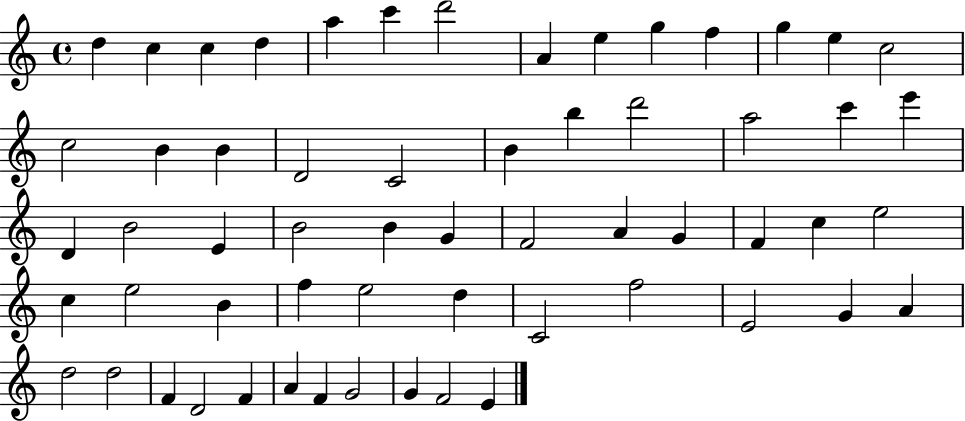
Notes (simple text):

D5/q C5/q C5/q D5/q A5/q C6/q D6/h A4/q E5/q G5/q F5/q G5/q E5/q C5/h C5/h B4/q B4/q D4/h C4/h B4/q B5/q D6/h A5/h C6/q E6/q D4/q B4/h E4/q B4/h B4/q G4/q F4/h A4/q G4/q F4/q C5/q E5/h C5/q E5/h B4/q F5/q E5/h D5/q C4/h F5/h E4/h G4/q A4/q D5/h D5/h F4/q D4/h F4/q A4/q F4/q G4/h G4/q F4/h E4/q